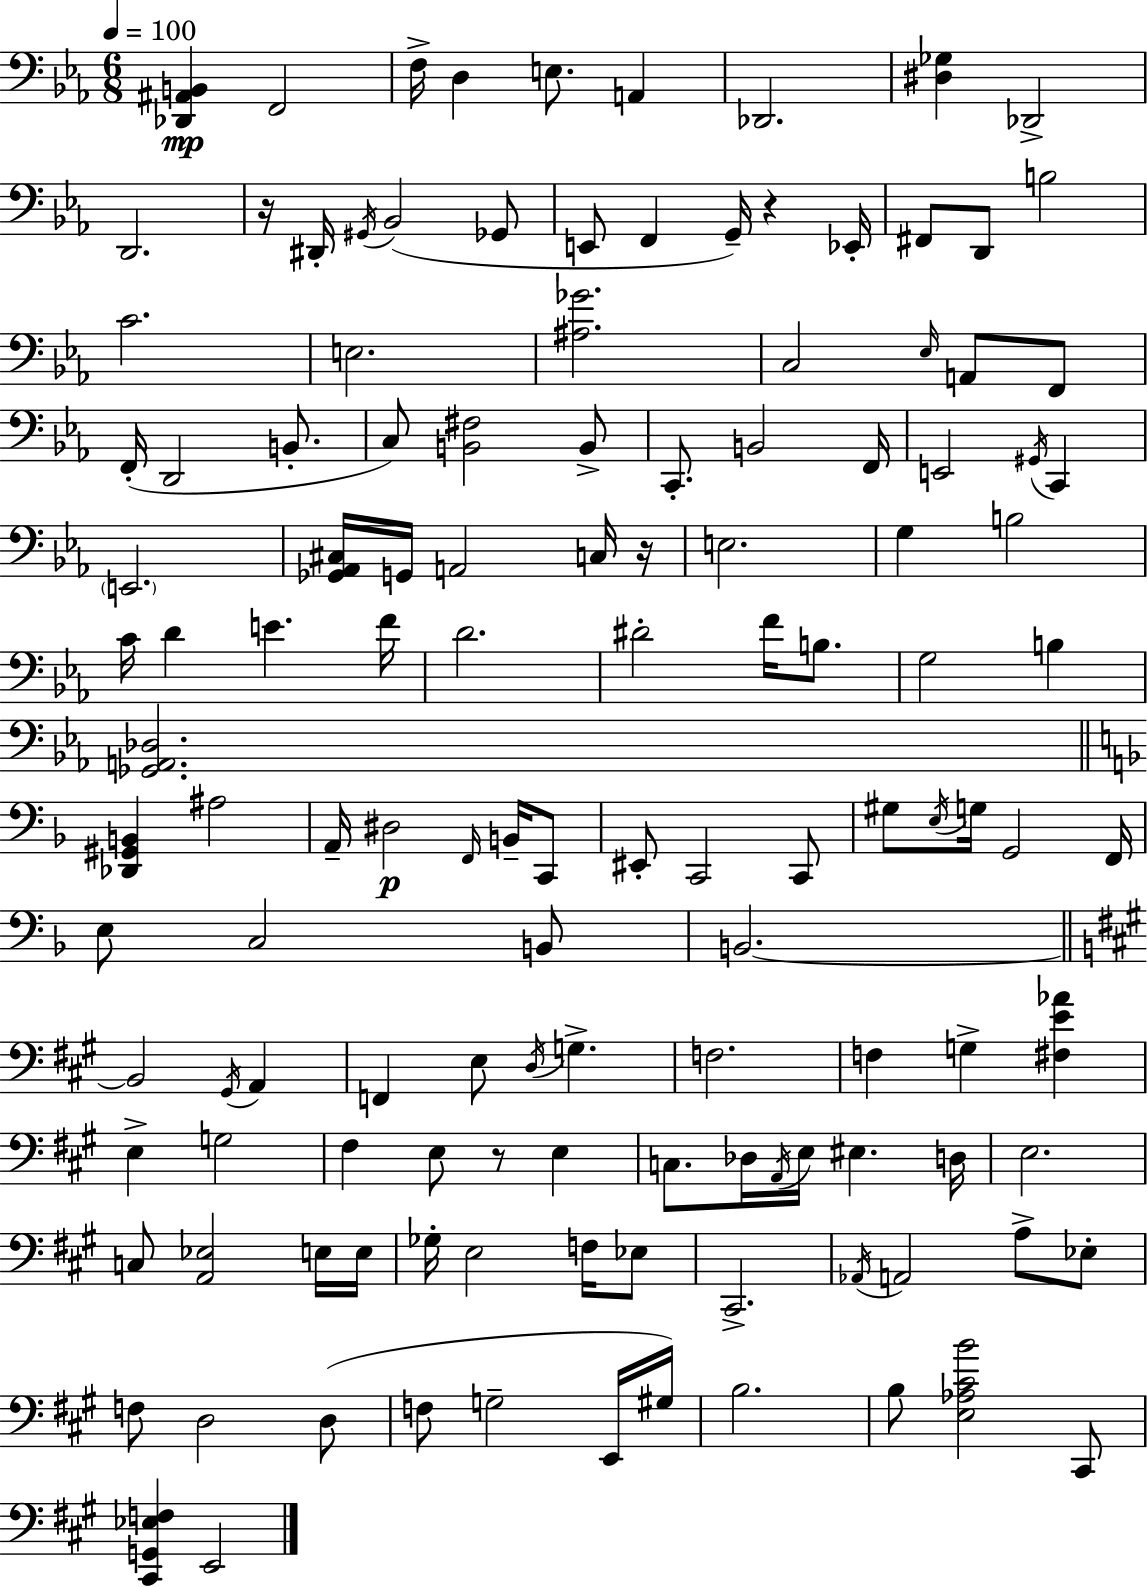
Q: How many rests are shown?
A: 4